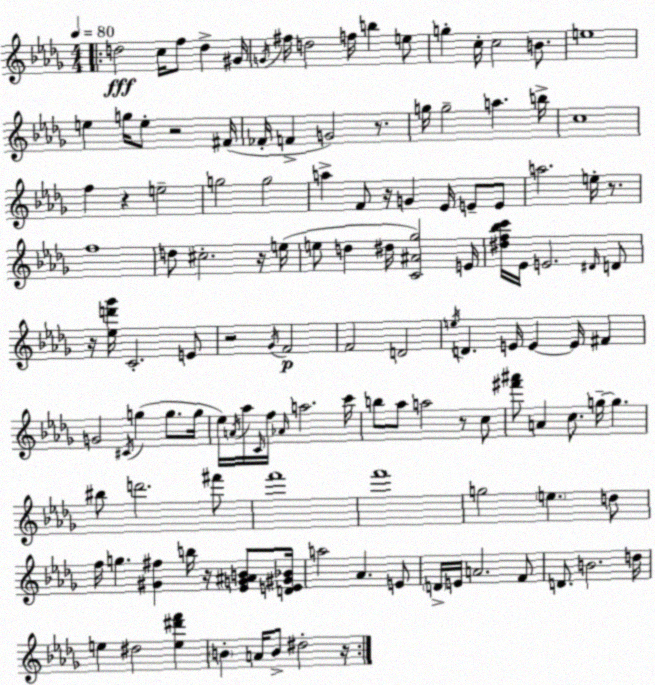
X:1
T:
M:4/4
L:1/8
Q:1/4=80
K:Bbm
|: !fff!=d4 c/2 f !accent!=d2 ^G/2 | {/=G/2} ^f/2 =d4 =f/2 =b2 =e | .=g2 .c/2 c4 =B3/2 | =e8 |
=e2 =g/2 .=e z4 (^F/2 | ._F/2 !accent!=F2 =G4) z3/2 | =g/2 !tenuto!=g4 =a3 !accent!=b/2 | c8 |
f2 z2 !tenuto!=e4 | =g4 =g4 | !accent!=a2 F z/2 =G2 E/2 !tenuto!=E =E | =a6 .=e/2 z3/2 |
f8 | =d .^c6 z/2 (=e/2 | =e =d2 ^d/2 [C^Ag]4) =E/2 | [^dfbc']/2 E/2 =E6 {^D/2} =D |
z/2 [e=d'g']/2 .C6 =E | z4 {/G/2} !p!F4 | F4 =D4 | {/=e/2} =D3 =E/2 =E2- =E/2 ^F2 |
=G4 {/^C/2} (=g2 =g3/2 =g/2 | e/2) {/=A/2} _a/2 {C/2} f/2 {_A/2} =a6 c'/2 | =b a =a4 z c | [^f'^a'] =A2 c3/2 !tenuto!=g/2- =g3 |
^b =d'6 ^f' | f'8 | f'8 | =g4 =e3 =d |
f/2 =g3 [^G^f]2 =b/2 z/2 [E=G^A=B] [=D=E^G_B]/2 | =a4 _A3 =E | !accent!=D/2 =E/2 =A6 F | =D3/2 =B6 =d/2 |
=e2 ^d4 [=e^d'f']2 | .=B2 =A/2 !accent!=B .^d4 z/2 :|